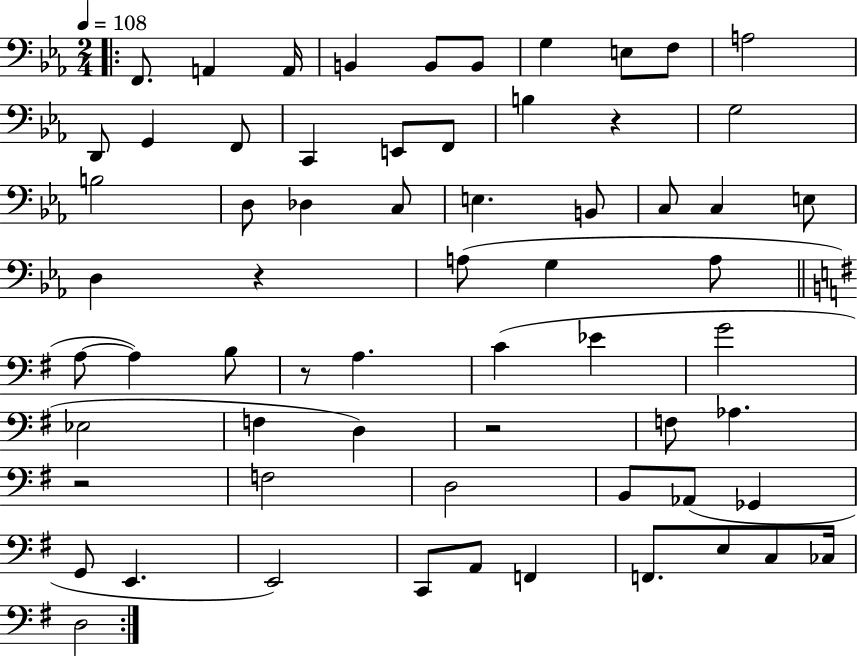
X:1
T:
M:2/4
L:1/8
Q:1/4=108
K:Eb clef=bass
|: F,,3/2 =A,,2 =A,,/2 | =B,,2 =B,, =B,, | G,2 =E, F, | =A,4 |
D,, G,,2 F,, | C,,2 =E,, F,, | =B,2 z2 | G,4 |
=B,4 | D, _D,2 C, | =E,3 =B,, | C, C,2 =E, |
D,2 z2 | (=A, G,2 =A, ||
K:G clef=bass
A,- A,2) B, | z A,3 | (C2 _E2 | G4 |
_E,4 | =F,2 D,2) | z4 | =F, _A,3 |
z4 | =F,4 | D,4 | B,, (_A,, _G,,2 |
G,, E,,3 | E,,4) | C,, A,, =F,,2 | =F,,3/2 E, C, _C,/2 |
D,4 :|